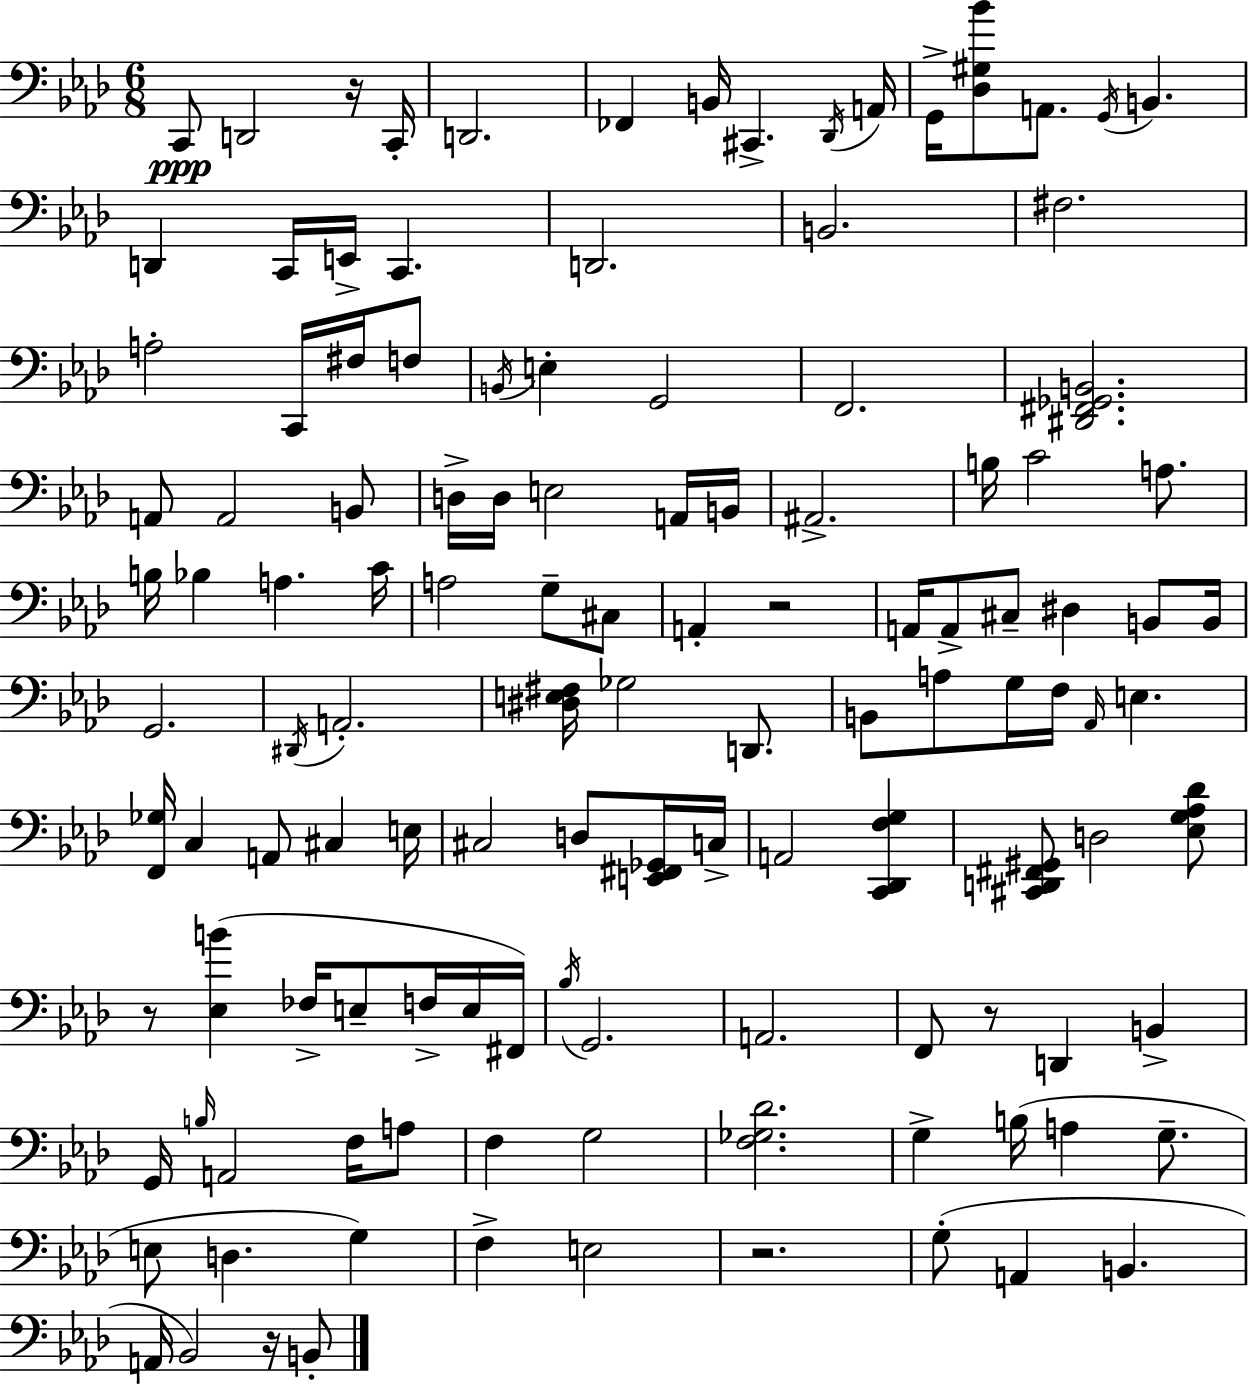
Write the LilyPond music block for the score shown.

{
  \clef bass
  \numericTimeSignature
  \time 6/8
  \key f \minor
  c,8\ppp d,2 r16 c,16-. | d,2. | fes,4 b,16 cis,4.-> \acciaccatura { des,16 } a,16 | g,16-> <des gis bes'>8 a,8. \acciaccatura { g,16 } b,4. | \break d,4 c,16 e,16-> c,4. | d,2. | b,2. | fis2. | \break a2-. c,16 fis16 f8 | \acciaccatura { b,16 } e4-. g,2 | f,2. | <dis, fis, ges, b,>2. | \break a,8 a,2 b,8 | d16-> d16 e2 a,16 b,16 | ais,2.-> | b16 c'2 a8. | \break b16 bes4 a4. c'16 | a2 g8-- cis8 | a,4-. r2 | a,16 a,8-> cis8-- dis4 b,8 b,16 | \break g,2. | \acciaccatura { dis,16 } a,2.-. | <dis e fis>16 ges2 d,8. | b,8 a8 g16 f16 \grace { aes,16 } e4. | \break <f, ges>16 c4 a,8 cis4 e16 | cis2 d8 <e, fis, ges,>16 c16-> | a,2 <c, des, f g>4 | <cis, d, fis, gis,>8 d2 <ees g aes des'>8 | \break r8 <ees b'>4( fes16-> e8-- f16-> e16 fis,16) | \acciaccatura { bes16 } g,2. | a,2. | f,8 r8 d,4 b,4-> | \break g,16 \grace { b16 } a,2 f16 a8 | f4 g2 | <f ges des'>2. | g4-> b16( a4 g8.-- | \break e8 d4. g4) | f4-> e2 | r2. | g8-.( a,4 b,4. | \break a,16 bes,2) r16 b,8-. | \bar "|."
}